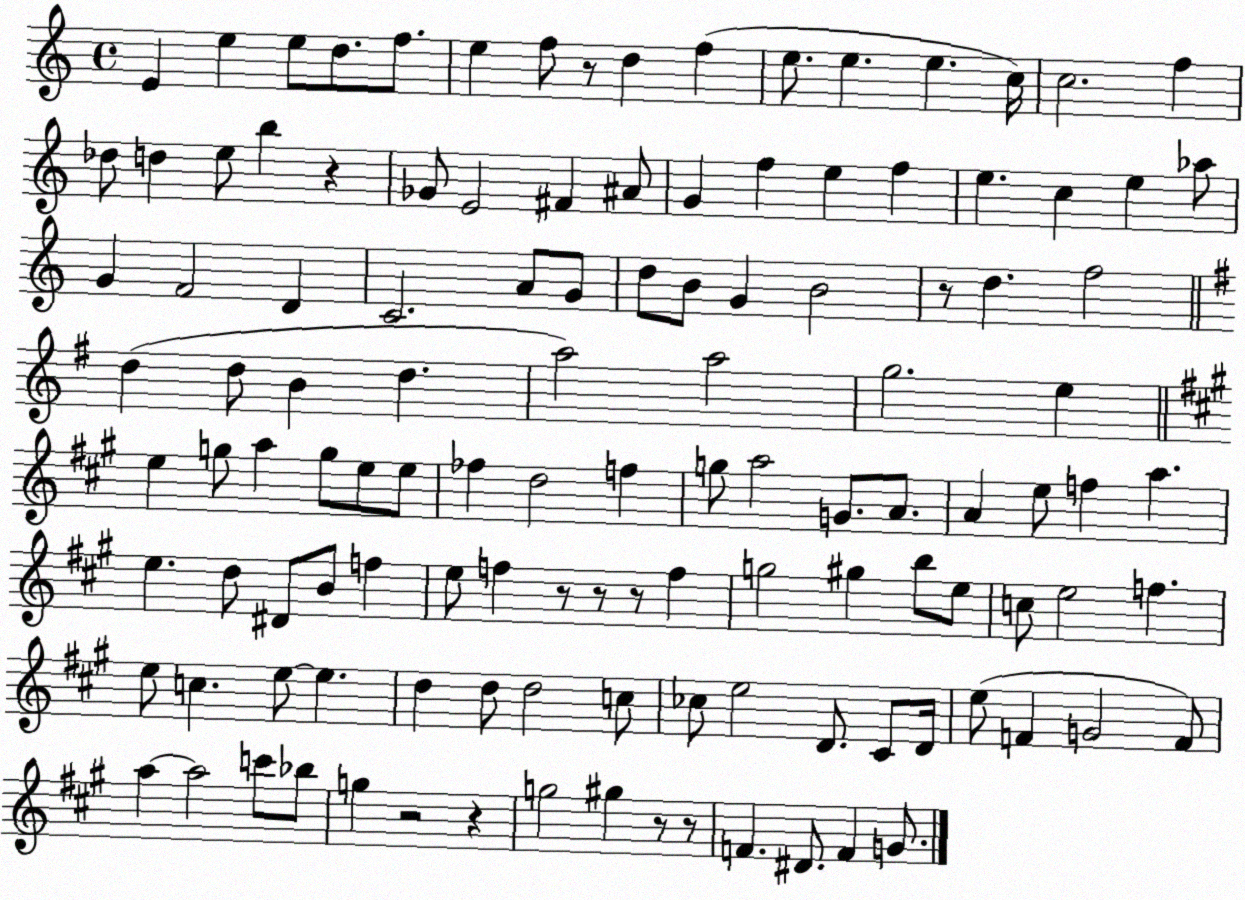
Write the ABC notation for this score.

X:1
T:
M:C
L:1/8
K:C
E2 e2 e d3/2 f3/2 | e2 f z d2 (f2 | e3/2 e3 e3 c/2) | c6 f2 |
_d =d2 e b2 z2 | _G E4 ^F2 ^A | G2 f2 e2 f2 | e3 c2 e2 _a |
G2 F4 D2 | C6 A G | d B G2 B4 | z d3 f4 ||
K:Em
(d2 d B2 d3 | a4) a4 | g6 e2 ||
K:A
e2 =g a2 =g e e | _f2 d4 =f2 | =g a4 =G3/2 A3/2 | A2 e =f2 a3 |
e3 d ^D B =f2 | e =f2 z z z =f2 | =g4 ^g2 b e | =c e4 =f3 |
e =c3 e- e3 | d2 d d4 =c | _c e4 D3/2 ^C D/2 | (e =F2 =G4 =F) |
a2- a4 =c' _b | =g2 z4 z2 | =g4 ^g2 z z | =F3 ^D3/2 =F2 =G3/2 |]